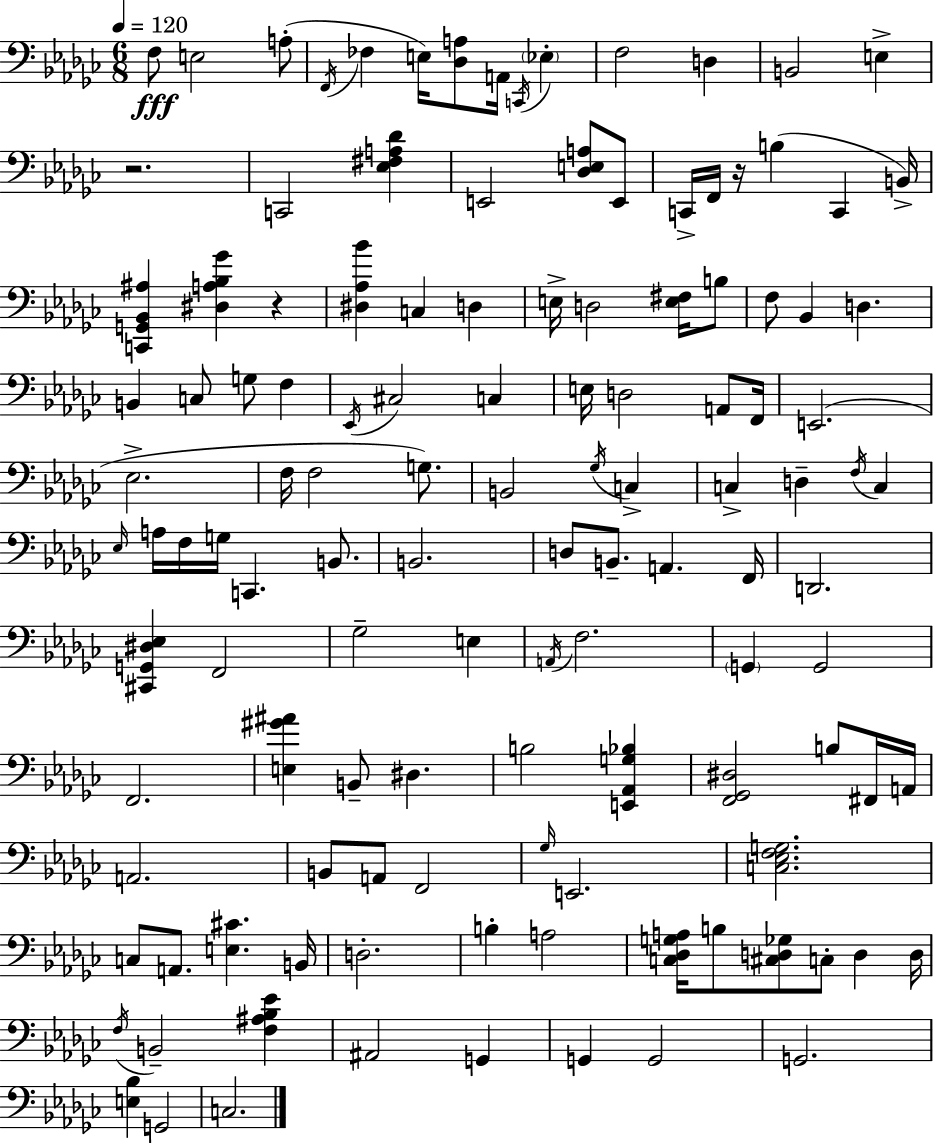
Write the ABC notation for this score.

X:1
T:
M:6/8
L:1/8
Q:1/4=120
K:Ebm clef=bass
!fff!F, =E,4 (.=A, | {/F,,/2} _F,2 =E,/2) [D,=A,] =A,,/2 {/=C,,/2} ._E,2 | F,4 =D,2 | =B,,4 !accent!=E,2 |
z6 | =C,,4 [E,^F,=A,D]2 | =E,,4 [D,=E,=A,] =E,, | !accent!=C,,/2 F,,/2 z/2 (=B,2 =C,,2 !accent!=B,,/2) |
[=C,,=G,,B,,^A,]2 [^D,=A,B,_G]2 z2 | [^D,A,B]2 =C,2 =D,2 | !accent!=E,/2 =D,4 [=E,^F,]/2 =B, | F, B,,2 =D,3 |
=B,,2 =C, =G, F,2 | {/E,,/2} ^C,4 =C,2 | =E,/2 =D,4 =A,, F,,/2 | (=E,,6 |
!accent!E,6 | F,/2 F,4 =G,3/2) | =B,,4 {/G,/2} !accent!=C,2 | !accent!=C,2 !tenuto!=D,2 {/F,/2} =C,2 |
{E,/2} =A,/2 F,/2 =G,/2 =C,,3 =B,,3/2 | =B,,6 | =D, !tenuto!=B,,3/2 =A,,3 F,,/2 | =D,,6 |
[^C,,=G,,^D,E,]2 F,,4 | !tenuto!G,4 =E,2 | {/=A,,/2} F,6 | =G,,2 =G,,4 |
F,,6 | [=E,^G^A]2 !tenuto!=B,, ^D,3 | =B,4 [=E,,A,,=G,_B,]2 | [F,,G,,^D,]4 =B, ^F,,/2 =A,,/2 |
=A,,6 | =B,, =A,, F,,4 | {G,/2} =E,,6 | [=C,E,F,=G,]6 |
=C, =A,,3/2 [=E,^C]3 =B,,/2 | .=D,6 | .=B,2 =A,4 | [=C,D,=G,=A,]/2 =B, [^C,=D,_G,] .=C, =D,2 =D,/2 |
{/F,/2} !tenuto!=B,,4 [F,^A,_B,E]2 | ^A,,4 =G,,2 | =G,,2 =G,,4 | =G,,6 |
[=E,B,]2 =G,,4 | =C,6 |]